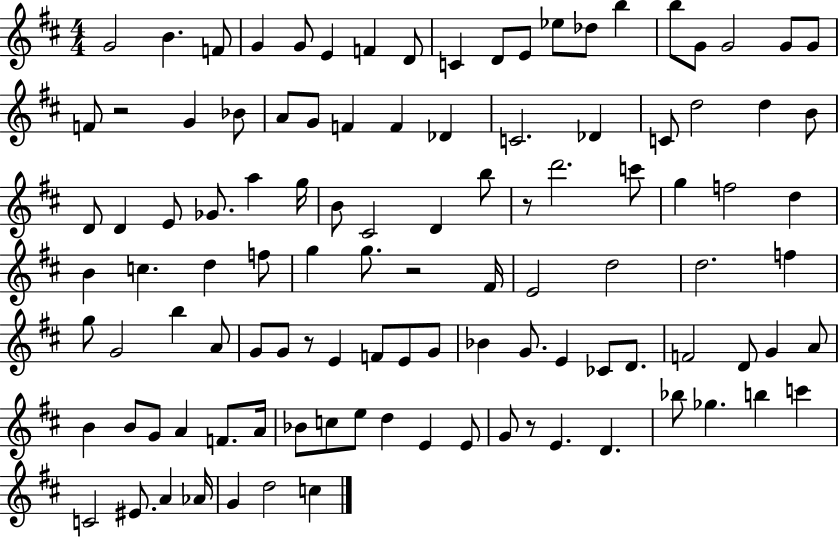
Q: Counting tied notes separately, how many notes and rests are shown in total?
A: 109